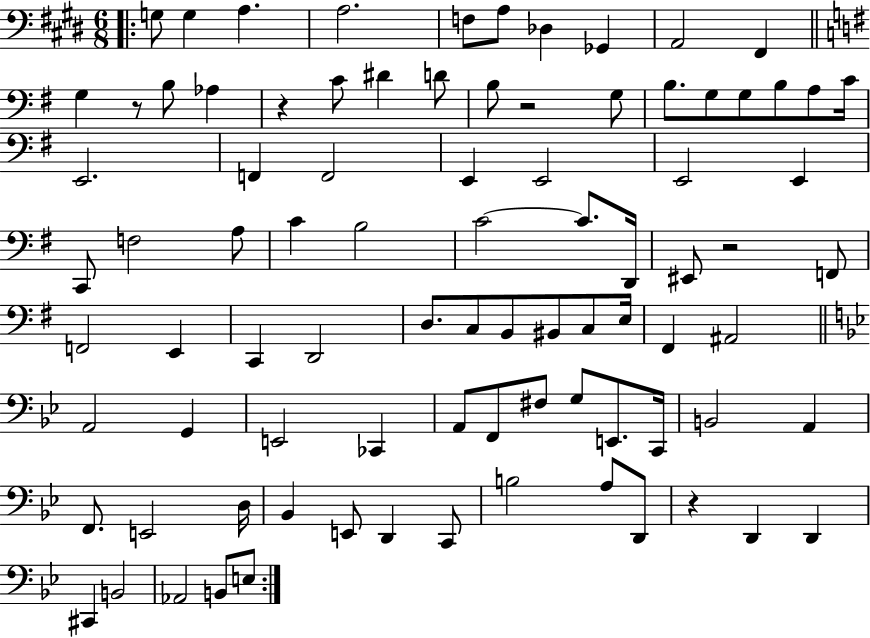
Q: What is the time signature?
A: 6/8